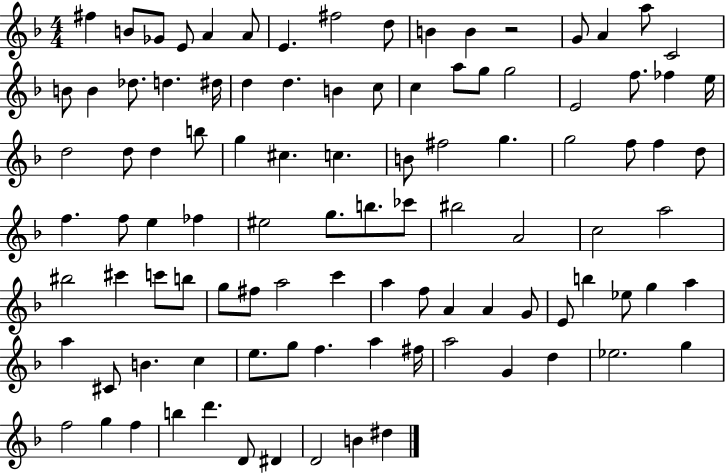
{
  \clef treble
  \numericTimeSignature
  \time 4/4
  \key f \major
  fis''4 b'8 ges'8 e'8 a'4 a'8 | e'4. fis''2 d''8 | b'4 b'4 r2 | g'8 a'4 a''8 c'2 | \break b'8 b'4 des''8. d''4. dis''16 | d''4 d''4. b'4 c''8 | c''4 a''8 g''8 g''2 | e'2 f''8. fes''4 e''16 | \break d''2 d''8 d''4 b''8 | g''4 cis''4. c''4. | b'8 fis''2 g''4. | g''2 f''8 f''4 d''8 | \break f''4. f''8 e''4 fes''4 | eis''2 g''8. b''8. ces'''8 | bis''2 a'2 | c''2 a''2 | \break bis''2 cis'''4 c'''8 b''8 | g''8 fis''8 a''2 c'''4 | a''4 f''8 a'4 a'4 g'8 | e'8 b''4 ees''8 g''4 a''4 | \break a''4 cis'8 b'4. c''4 | e''8. g''8 f''4. a''4 fis''16 | a''2 g'4 d''4 | ees''2. g''4 | \break f''2 g''4 f''4 | b''4 d'''4. d'8 dis'4 | d'2 b'4 dis''4 | \bar "|."
}